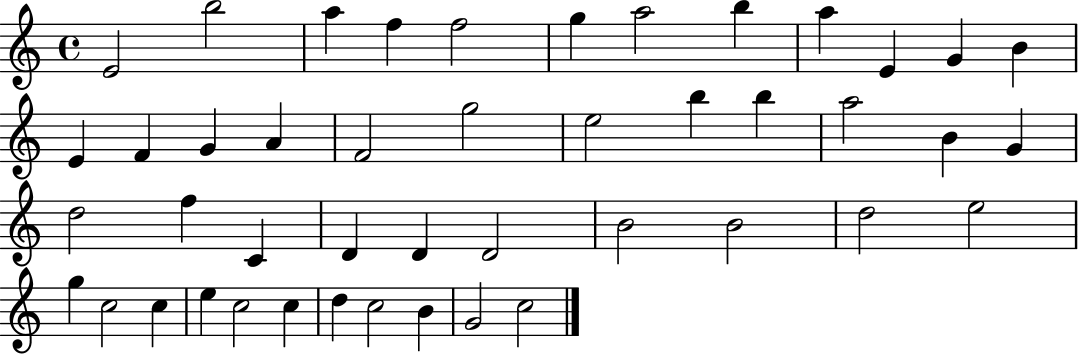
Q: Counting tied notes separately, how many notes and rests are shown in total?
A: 45